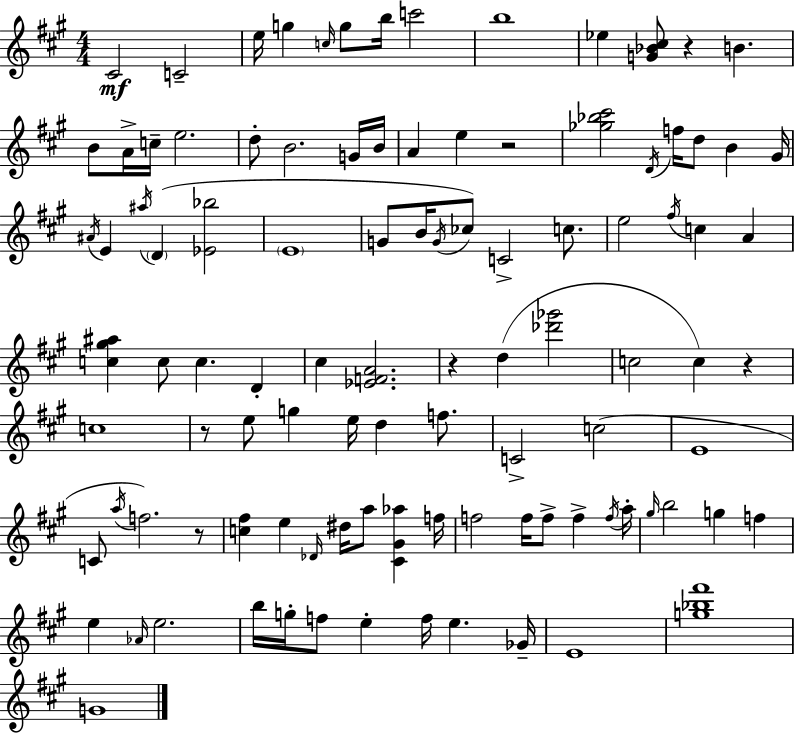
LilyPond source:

{
  \clef treble
  \numericTimeSignature
  \time 4/4
  \key a \major
  cis'2\mf c'2-- | e''16 g''4 \grace { c''16 } g''8 b''16 c'''2 | b''1 | ees''4 <g' bes' cis''>8 r4 b'4. | \break b'8 a'16-> c''16-- e''2. | d''8-. b'2. g'16 b'16 | a'4 e''4 r2 | <ges'' bes'' cis'''>2 \acciaccatura { d'16 } f''16 d''8 b'4 gis'16 | \break \acciaccatura { ais'16 } e'4 \acciaccatura { ais''16 } \parenthesize d'4( <ees' bes''>2 | \parenthesize e'1 | g'8 b'16 \acciaccatura { g'16 }) ces''8 c'2-> c''8. | e''2 \acciaccatura { fis''16 } c''4 a'4 | \break <c'' gis'' ais''>4 c''8 c''4. d'4-. | cis''4 <ees' f' a'>2. | r4 d''4( <des''' ges'''>2 | c''2 c''4) r4 | \break c''1 | r8 e''8 g''4 e''16 d''4 f''8. | c'2-> c''2( | e'1 | \break c'8 \acciaccatura { a''16 }) f''2. r8 | <c'' fis''>4 e''4 \grace { des'16 } dis''16 a''8 <cis' gis' aes''>4 f''16 | f''2 f''16 f''8-> f''4-> \acciaccatura { f''16 } a''16-. | \grace { gis''16 } b''2 g''4 f''4 | \break e''4 \grace { aes'16 } e''2. | b''16 g''16-. f''8 e''4-. f''16 e''4. ges'16-- | e'1 | <g'' bes'' fis'''>1 | \break g'1 | \bar "|."
}